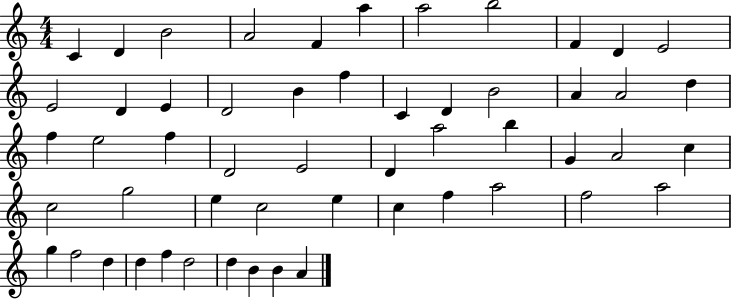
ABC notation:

X:1
T:
M:4/4
L:1/8
K:C
C2 D2 B4 | A4 F2 a2 | a4 b4 | F2 D2 E4 |
E4 D2 E2 | D4 B2 f2 | C2 D2 B4 | A2 A4 d2 |
f2 e4 f2 | D4 E4 | D2 a4 b2 | G2 A4 c2 |
c4 g4 | e2 c4 e2 | c2 f2 a4 | f4 a4 |
g2 f4 d2 | d2 f2 d4 | d2 B2 B2 A2 |]